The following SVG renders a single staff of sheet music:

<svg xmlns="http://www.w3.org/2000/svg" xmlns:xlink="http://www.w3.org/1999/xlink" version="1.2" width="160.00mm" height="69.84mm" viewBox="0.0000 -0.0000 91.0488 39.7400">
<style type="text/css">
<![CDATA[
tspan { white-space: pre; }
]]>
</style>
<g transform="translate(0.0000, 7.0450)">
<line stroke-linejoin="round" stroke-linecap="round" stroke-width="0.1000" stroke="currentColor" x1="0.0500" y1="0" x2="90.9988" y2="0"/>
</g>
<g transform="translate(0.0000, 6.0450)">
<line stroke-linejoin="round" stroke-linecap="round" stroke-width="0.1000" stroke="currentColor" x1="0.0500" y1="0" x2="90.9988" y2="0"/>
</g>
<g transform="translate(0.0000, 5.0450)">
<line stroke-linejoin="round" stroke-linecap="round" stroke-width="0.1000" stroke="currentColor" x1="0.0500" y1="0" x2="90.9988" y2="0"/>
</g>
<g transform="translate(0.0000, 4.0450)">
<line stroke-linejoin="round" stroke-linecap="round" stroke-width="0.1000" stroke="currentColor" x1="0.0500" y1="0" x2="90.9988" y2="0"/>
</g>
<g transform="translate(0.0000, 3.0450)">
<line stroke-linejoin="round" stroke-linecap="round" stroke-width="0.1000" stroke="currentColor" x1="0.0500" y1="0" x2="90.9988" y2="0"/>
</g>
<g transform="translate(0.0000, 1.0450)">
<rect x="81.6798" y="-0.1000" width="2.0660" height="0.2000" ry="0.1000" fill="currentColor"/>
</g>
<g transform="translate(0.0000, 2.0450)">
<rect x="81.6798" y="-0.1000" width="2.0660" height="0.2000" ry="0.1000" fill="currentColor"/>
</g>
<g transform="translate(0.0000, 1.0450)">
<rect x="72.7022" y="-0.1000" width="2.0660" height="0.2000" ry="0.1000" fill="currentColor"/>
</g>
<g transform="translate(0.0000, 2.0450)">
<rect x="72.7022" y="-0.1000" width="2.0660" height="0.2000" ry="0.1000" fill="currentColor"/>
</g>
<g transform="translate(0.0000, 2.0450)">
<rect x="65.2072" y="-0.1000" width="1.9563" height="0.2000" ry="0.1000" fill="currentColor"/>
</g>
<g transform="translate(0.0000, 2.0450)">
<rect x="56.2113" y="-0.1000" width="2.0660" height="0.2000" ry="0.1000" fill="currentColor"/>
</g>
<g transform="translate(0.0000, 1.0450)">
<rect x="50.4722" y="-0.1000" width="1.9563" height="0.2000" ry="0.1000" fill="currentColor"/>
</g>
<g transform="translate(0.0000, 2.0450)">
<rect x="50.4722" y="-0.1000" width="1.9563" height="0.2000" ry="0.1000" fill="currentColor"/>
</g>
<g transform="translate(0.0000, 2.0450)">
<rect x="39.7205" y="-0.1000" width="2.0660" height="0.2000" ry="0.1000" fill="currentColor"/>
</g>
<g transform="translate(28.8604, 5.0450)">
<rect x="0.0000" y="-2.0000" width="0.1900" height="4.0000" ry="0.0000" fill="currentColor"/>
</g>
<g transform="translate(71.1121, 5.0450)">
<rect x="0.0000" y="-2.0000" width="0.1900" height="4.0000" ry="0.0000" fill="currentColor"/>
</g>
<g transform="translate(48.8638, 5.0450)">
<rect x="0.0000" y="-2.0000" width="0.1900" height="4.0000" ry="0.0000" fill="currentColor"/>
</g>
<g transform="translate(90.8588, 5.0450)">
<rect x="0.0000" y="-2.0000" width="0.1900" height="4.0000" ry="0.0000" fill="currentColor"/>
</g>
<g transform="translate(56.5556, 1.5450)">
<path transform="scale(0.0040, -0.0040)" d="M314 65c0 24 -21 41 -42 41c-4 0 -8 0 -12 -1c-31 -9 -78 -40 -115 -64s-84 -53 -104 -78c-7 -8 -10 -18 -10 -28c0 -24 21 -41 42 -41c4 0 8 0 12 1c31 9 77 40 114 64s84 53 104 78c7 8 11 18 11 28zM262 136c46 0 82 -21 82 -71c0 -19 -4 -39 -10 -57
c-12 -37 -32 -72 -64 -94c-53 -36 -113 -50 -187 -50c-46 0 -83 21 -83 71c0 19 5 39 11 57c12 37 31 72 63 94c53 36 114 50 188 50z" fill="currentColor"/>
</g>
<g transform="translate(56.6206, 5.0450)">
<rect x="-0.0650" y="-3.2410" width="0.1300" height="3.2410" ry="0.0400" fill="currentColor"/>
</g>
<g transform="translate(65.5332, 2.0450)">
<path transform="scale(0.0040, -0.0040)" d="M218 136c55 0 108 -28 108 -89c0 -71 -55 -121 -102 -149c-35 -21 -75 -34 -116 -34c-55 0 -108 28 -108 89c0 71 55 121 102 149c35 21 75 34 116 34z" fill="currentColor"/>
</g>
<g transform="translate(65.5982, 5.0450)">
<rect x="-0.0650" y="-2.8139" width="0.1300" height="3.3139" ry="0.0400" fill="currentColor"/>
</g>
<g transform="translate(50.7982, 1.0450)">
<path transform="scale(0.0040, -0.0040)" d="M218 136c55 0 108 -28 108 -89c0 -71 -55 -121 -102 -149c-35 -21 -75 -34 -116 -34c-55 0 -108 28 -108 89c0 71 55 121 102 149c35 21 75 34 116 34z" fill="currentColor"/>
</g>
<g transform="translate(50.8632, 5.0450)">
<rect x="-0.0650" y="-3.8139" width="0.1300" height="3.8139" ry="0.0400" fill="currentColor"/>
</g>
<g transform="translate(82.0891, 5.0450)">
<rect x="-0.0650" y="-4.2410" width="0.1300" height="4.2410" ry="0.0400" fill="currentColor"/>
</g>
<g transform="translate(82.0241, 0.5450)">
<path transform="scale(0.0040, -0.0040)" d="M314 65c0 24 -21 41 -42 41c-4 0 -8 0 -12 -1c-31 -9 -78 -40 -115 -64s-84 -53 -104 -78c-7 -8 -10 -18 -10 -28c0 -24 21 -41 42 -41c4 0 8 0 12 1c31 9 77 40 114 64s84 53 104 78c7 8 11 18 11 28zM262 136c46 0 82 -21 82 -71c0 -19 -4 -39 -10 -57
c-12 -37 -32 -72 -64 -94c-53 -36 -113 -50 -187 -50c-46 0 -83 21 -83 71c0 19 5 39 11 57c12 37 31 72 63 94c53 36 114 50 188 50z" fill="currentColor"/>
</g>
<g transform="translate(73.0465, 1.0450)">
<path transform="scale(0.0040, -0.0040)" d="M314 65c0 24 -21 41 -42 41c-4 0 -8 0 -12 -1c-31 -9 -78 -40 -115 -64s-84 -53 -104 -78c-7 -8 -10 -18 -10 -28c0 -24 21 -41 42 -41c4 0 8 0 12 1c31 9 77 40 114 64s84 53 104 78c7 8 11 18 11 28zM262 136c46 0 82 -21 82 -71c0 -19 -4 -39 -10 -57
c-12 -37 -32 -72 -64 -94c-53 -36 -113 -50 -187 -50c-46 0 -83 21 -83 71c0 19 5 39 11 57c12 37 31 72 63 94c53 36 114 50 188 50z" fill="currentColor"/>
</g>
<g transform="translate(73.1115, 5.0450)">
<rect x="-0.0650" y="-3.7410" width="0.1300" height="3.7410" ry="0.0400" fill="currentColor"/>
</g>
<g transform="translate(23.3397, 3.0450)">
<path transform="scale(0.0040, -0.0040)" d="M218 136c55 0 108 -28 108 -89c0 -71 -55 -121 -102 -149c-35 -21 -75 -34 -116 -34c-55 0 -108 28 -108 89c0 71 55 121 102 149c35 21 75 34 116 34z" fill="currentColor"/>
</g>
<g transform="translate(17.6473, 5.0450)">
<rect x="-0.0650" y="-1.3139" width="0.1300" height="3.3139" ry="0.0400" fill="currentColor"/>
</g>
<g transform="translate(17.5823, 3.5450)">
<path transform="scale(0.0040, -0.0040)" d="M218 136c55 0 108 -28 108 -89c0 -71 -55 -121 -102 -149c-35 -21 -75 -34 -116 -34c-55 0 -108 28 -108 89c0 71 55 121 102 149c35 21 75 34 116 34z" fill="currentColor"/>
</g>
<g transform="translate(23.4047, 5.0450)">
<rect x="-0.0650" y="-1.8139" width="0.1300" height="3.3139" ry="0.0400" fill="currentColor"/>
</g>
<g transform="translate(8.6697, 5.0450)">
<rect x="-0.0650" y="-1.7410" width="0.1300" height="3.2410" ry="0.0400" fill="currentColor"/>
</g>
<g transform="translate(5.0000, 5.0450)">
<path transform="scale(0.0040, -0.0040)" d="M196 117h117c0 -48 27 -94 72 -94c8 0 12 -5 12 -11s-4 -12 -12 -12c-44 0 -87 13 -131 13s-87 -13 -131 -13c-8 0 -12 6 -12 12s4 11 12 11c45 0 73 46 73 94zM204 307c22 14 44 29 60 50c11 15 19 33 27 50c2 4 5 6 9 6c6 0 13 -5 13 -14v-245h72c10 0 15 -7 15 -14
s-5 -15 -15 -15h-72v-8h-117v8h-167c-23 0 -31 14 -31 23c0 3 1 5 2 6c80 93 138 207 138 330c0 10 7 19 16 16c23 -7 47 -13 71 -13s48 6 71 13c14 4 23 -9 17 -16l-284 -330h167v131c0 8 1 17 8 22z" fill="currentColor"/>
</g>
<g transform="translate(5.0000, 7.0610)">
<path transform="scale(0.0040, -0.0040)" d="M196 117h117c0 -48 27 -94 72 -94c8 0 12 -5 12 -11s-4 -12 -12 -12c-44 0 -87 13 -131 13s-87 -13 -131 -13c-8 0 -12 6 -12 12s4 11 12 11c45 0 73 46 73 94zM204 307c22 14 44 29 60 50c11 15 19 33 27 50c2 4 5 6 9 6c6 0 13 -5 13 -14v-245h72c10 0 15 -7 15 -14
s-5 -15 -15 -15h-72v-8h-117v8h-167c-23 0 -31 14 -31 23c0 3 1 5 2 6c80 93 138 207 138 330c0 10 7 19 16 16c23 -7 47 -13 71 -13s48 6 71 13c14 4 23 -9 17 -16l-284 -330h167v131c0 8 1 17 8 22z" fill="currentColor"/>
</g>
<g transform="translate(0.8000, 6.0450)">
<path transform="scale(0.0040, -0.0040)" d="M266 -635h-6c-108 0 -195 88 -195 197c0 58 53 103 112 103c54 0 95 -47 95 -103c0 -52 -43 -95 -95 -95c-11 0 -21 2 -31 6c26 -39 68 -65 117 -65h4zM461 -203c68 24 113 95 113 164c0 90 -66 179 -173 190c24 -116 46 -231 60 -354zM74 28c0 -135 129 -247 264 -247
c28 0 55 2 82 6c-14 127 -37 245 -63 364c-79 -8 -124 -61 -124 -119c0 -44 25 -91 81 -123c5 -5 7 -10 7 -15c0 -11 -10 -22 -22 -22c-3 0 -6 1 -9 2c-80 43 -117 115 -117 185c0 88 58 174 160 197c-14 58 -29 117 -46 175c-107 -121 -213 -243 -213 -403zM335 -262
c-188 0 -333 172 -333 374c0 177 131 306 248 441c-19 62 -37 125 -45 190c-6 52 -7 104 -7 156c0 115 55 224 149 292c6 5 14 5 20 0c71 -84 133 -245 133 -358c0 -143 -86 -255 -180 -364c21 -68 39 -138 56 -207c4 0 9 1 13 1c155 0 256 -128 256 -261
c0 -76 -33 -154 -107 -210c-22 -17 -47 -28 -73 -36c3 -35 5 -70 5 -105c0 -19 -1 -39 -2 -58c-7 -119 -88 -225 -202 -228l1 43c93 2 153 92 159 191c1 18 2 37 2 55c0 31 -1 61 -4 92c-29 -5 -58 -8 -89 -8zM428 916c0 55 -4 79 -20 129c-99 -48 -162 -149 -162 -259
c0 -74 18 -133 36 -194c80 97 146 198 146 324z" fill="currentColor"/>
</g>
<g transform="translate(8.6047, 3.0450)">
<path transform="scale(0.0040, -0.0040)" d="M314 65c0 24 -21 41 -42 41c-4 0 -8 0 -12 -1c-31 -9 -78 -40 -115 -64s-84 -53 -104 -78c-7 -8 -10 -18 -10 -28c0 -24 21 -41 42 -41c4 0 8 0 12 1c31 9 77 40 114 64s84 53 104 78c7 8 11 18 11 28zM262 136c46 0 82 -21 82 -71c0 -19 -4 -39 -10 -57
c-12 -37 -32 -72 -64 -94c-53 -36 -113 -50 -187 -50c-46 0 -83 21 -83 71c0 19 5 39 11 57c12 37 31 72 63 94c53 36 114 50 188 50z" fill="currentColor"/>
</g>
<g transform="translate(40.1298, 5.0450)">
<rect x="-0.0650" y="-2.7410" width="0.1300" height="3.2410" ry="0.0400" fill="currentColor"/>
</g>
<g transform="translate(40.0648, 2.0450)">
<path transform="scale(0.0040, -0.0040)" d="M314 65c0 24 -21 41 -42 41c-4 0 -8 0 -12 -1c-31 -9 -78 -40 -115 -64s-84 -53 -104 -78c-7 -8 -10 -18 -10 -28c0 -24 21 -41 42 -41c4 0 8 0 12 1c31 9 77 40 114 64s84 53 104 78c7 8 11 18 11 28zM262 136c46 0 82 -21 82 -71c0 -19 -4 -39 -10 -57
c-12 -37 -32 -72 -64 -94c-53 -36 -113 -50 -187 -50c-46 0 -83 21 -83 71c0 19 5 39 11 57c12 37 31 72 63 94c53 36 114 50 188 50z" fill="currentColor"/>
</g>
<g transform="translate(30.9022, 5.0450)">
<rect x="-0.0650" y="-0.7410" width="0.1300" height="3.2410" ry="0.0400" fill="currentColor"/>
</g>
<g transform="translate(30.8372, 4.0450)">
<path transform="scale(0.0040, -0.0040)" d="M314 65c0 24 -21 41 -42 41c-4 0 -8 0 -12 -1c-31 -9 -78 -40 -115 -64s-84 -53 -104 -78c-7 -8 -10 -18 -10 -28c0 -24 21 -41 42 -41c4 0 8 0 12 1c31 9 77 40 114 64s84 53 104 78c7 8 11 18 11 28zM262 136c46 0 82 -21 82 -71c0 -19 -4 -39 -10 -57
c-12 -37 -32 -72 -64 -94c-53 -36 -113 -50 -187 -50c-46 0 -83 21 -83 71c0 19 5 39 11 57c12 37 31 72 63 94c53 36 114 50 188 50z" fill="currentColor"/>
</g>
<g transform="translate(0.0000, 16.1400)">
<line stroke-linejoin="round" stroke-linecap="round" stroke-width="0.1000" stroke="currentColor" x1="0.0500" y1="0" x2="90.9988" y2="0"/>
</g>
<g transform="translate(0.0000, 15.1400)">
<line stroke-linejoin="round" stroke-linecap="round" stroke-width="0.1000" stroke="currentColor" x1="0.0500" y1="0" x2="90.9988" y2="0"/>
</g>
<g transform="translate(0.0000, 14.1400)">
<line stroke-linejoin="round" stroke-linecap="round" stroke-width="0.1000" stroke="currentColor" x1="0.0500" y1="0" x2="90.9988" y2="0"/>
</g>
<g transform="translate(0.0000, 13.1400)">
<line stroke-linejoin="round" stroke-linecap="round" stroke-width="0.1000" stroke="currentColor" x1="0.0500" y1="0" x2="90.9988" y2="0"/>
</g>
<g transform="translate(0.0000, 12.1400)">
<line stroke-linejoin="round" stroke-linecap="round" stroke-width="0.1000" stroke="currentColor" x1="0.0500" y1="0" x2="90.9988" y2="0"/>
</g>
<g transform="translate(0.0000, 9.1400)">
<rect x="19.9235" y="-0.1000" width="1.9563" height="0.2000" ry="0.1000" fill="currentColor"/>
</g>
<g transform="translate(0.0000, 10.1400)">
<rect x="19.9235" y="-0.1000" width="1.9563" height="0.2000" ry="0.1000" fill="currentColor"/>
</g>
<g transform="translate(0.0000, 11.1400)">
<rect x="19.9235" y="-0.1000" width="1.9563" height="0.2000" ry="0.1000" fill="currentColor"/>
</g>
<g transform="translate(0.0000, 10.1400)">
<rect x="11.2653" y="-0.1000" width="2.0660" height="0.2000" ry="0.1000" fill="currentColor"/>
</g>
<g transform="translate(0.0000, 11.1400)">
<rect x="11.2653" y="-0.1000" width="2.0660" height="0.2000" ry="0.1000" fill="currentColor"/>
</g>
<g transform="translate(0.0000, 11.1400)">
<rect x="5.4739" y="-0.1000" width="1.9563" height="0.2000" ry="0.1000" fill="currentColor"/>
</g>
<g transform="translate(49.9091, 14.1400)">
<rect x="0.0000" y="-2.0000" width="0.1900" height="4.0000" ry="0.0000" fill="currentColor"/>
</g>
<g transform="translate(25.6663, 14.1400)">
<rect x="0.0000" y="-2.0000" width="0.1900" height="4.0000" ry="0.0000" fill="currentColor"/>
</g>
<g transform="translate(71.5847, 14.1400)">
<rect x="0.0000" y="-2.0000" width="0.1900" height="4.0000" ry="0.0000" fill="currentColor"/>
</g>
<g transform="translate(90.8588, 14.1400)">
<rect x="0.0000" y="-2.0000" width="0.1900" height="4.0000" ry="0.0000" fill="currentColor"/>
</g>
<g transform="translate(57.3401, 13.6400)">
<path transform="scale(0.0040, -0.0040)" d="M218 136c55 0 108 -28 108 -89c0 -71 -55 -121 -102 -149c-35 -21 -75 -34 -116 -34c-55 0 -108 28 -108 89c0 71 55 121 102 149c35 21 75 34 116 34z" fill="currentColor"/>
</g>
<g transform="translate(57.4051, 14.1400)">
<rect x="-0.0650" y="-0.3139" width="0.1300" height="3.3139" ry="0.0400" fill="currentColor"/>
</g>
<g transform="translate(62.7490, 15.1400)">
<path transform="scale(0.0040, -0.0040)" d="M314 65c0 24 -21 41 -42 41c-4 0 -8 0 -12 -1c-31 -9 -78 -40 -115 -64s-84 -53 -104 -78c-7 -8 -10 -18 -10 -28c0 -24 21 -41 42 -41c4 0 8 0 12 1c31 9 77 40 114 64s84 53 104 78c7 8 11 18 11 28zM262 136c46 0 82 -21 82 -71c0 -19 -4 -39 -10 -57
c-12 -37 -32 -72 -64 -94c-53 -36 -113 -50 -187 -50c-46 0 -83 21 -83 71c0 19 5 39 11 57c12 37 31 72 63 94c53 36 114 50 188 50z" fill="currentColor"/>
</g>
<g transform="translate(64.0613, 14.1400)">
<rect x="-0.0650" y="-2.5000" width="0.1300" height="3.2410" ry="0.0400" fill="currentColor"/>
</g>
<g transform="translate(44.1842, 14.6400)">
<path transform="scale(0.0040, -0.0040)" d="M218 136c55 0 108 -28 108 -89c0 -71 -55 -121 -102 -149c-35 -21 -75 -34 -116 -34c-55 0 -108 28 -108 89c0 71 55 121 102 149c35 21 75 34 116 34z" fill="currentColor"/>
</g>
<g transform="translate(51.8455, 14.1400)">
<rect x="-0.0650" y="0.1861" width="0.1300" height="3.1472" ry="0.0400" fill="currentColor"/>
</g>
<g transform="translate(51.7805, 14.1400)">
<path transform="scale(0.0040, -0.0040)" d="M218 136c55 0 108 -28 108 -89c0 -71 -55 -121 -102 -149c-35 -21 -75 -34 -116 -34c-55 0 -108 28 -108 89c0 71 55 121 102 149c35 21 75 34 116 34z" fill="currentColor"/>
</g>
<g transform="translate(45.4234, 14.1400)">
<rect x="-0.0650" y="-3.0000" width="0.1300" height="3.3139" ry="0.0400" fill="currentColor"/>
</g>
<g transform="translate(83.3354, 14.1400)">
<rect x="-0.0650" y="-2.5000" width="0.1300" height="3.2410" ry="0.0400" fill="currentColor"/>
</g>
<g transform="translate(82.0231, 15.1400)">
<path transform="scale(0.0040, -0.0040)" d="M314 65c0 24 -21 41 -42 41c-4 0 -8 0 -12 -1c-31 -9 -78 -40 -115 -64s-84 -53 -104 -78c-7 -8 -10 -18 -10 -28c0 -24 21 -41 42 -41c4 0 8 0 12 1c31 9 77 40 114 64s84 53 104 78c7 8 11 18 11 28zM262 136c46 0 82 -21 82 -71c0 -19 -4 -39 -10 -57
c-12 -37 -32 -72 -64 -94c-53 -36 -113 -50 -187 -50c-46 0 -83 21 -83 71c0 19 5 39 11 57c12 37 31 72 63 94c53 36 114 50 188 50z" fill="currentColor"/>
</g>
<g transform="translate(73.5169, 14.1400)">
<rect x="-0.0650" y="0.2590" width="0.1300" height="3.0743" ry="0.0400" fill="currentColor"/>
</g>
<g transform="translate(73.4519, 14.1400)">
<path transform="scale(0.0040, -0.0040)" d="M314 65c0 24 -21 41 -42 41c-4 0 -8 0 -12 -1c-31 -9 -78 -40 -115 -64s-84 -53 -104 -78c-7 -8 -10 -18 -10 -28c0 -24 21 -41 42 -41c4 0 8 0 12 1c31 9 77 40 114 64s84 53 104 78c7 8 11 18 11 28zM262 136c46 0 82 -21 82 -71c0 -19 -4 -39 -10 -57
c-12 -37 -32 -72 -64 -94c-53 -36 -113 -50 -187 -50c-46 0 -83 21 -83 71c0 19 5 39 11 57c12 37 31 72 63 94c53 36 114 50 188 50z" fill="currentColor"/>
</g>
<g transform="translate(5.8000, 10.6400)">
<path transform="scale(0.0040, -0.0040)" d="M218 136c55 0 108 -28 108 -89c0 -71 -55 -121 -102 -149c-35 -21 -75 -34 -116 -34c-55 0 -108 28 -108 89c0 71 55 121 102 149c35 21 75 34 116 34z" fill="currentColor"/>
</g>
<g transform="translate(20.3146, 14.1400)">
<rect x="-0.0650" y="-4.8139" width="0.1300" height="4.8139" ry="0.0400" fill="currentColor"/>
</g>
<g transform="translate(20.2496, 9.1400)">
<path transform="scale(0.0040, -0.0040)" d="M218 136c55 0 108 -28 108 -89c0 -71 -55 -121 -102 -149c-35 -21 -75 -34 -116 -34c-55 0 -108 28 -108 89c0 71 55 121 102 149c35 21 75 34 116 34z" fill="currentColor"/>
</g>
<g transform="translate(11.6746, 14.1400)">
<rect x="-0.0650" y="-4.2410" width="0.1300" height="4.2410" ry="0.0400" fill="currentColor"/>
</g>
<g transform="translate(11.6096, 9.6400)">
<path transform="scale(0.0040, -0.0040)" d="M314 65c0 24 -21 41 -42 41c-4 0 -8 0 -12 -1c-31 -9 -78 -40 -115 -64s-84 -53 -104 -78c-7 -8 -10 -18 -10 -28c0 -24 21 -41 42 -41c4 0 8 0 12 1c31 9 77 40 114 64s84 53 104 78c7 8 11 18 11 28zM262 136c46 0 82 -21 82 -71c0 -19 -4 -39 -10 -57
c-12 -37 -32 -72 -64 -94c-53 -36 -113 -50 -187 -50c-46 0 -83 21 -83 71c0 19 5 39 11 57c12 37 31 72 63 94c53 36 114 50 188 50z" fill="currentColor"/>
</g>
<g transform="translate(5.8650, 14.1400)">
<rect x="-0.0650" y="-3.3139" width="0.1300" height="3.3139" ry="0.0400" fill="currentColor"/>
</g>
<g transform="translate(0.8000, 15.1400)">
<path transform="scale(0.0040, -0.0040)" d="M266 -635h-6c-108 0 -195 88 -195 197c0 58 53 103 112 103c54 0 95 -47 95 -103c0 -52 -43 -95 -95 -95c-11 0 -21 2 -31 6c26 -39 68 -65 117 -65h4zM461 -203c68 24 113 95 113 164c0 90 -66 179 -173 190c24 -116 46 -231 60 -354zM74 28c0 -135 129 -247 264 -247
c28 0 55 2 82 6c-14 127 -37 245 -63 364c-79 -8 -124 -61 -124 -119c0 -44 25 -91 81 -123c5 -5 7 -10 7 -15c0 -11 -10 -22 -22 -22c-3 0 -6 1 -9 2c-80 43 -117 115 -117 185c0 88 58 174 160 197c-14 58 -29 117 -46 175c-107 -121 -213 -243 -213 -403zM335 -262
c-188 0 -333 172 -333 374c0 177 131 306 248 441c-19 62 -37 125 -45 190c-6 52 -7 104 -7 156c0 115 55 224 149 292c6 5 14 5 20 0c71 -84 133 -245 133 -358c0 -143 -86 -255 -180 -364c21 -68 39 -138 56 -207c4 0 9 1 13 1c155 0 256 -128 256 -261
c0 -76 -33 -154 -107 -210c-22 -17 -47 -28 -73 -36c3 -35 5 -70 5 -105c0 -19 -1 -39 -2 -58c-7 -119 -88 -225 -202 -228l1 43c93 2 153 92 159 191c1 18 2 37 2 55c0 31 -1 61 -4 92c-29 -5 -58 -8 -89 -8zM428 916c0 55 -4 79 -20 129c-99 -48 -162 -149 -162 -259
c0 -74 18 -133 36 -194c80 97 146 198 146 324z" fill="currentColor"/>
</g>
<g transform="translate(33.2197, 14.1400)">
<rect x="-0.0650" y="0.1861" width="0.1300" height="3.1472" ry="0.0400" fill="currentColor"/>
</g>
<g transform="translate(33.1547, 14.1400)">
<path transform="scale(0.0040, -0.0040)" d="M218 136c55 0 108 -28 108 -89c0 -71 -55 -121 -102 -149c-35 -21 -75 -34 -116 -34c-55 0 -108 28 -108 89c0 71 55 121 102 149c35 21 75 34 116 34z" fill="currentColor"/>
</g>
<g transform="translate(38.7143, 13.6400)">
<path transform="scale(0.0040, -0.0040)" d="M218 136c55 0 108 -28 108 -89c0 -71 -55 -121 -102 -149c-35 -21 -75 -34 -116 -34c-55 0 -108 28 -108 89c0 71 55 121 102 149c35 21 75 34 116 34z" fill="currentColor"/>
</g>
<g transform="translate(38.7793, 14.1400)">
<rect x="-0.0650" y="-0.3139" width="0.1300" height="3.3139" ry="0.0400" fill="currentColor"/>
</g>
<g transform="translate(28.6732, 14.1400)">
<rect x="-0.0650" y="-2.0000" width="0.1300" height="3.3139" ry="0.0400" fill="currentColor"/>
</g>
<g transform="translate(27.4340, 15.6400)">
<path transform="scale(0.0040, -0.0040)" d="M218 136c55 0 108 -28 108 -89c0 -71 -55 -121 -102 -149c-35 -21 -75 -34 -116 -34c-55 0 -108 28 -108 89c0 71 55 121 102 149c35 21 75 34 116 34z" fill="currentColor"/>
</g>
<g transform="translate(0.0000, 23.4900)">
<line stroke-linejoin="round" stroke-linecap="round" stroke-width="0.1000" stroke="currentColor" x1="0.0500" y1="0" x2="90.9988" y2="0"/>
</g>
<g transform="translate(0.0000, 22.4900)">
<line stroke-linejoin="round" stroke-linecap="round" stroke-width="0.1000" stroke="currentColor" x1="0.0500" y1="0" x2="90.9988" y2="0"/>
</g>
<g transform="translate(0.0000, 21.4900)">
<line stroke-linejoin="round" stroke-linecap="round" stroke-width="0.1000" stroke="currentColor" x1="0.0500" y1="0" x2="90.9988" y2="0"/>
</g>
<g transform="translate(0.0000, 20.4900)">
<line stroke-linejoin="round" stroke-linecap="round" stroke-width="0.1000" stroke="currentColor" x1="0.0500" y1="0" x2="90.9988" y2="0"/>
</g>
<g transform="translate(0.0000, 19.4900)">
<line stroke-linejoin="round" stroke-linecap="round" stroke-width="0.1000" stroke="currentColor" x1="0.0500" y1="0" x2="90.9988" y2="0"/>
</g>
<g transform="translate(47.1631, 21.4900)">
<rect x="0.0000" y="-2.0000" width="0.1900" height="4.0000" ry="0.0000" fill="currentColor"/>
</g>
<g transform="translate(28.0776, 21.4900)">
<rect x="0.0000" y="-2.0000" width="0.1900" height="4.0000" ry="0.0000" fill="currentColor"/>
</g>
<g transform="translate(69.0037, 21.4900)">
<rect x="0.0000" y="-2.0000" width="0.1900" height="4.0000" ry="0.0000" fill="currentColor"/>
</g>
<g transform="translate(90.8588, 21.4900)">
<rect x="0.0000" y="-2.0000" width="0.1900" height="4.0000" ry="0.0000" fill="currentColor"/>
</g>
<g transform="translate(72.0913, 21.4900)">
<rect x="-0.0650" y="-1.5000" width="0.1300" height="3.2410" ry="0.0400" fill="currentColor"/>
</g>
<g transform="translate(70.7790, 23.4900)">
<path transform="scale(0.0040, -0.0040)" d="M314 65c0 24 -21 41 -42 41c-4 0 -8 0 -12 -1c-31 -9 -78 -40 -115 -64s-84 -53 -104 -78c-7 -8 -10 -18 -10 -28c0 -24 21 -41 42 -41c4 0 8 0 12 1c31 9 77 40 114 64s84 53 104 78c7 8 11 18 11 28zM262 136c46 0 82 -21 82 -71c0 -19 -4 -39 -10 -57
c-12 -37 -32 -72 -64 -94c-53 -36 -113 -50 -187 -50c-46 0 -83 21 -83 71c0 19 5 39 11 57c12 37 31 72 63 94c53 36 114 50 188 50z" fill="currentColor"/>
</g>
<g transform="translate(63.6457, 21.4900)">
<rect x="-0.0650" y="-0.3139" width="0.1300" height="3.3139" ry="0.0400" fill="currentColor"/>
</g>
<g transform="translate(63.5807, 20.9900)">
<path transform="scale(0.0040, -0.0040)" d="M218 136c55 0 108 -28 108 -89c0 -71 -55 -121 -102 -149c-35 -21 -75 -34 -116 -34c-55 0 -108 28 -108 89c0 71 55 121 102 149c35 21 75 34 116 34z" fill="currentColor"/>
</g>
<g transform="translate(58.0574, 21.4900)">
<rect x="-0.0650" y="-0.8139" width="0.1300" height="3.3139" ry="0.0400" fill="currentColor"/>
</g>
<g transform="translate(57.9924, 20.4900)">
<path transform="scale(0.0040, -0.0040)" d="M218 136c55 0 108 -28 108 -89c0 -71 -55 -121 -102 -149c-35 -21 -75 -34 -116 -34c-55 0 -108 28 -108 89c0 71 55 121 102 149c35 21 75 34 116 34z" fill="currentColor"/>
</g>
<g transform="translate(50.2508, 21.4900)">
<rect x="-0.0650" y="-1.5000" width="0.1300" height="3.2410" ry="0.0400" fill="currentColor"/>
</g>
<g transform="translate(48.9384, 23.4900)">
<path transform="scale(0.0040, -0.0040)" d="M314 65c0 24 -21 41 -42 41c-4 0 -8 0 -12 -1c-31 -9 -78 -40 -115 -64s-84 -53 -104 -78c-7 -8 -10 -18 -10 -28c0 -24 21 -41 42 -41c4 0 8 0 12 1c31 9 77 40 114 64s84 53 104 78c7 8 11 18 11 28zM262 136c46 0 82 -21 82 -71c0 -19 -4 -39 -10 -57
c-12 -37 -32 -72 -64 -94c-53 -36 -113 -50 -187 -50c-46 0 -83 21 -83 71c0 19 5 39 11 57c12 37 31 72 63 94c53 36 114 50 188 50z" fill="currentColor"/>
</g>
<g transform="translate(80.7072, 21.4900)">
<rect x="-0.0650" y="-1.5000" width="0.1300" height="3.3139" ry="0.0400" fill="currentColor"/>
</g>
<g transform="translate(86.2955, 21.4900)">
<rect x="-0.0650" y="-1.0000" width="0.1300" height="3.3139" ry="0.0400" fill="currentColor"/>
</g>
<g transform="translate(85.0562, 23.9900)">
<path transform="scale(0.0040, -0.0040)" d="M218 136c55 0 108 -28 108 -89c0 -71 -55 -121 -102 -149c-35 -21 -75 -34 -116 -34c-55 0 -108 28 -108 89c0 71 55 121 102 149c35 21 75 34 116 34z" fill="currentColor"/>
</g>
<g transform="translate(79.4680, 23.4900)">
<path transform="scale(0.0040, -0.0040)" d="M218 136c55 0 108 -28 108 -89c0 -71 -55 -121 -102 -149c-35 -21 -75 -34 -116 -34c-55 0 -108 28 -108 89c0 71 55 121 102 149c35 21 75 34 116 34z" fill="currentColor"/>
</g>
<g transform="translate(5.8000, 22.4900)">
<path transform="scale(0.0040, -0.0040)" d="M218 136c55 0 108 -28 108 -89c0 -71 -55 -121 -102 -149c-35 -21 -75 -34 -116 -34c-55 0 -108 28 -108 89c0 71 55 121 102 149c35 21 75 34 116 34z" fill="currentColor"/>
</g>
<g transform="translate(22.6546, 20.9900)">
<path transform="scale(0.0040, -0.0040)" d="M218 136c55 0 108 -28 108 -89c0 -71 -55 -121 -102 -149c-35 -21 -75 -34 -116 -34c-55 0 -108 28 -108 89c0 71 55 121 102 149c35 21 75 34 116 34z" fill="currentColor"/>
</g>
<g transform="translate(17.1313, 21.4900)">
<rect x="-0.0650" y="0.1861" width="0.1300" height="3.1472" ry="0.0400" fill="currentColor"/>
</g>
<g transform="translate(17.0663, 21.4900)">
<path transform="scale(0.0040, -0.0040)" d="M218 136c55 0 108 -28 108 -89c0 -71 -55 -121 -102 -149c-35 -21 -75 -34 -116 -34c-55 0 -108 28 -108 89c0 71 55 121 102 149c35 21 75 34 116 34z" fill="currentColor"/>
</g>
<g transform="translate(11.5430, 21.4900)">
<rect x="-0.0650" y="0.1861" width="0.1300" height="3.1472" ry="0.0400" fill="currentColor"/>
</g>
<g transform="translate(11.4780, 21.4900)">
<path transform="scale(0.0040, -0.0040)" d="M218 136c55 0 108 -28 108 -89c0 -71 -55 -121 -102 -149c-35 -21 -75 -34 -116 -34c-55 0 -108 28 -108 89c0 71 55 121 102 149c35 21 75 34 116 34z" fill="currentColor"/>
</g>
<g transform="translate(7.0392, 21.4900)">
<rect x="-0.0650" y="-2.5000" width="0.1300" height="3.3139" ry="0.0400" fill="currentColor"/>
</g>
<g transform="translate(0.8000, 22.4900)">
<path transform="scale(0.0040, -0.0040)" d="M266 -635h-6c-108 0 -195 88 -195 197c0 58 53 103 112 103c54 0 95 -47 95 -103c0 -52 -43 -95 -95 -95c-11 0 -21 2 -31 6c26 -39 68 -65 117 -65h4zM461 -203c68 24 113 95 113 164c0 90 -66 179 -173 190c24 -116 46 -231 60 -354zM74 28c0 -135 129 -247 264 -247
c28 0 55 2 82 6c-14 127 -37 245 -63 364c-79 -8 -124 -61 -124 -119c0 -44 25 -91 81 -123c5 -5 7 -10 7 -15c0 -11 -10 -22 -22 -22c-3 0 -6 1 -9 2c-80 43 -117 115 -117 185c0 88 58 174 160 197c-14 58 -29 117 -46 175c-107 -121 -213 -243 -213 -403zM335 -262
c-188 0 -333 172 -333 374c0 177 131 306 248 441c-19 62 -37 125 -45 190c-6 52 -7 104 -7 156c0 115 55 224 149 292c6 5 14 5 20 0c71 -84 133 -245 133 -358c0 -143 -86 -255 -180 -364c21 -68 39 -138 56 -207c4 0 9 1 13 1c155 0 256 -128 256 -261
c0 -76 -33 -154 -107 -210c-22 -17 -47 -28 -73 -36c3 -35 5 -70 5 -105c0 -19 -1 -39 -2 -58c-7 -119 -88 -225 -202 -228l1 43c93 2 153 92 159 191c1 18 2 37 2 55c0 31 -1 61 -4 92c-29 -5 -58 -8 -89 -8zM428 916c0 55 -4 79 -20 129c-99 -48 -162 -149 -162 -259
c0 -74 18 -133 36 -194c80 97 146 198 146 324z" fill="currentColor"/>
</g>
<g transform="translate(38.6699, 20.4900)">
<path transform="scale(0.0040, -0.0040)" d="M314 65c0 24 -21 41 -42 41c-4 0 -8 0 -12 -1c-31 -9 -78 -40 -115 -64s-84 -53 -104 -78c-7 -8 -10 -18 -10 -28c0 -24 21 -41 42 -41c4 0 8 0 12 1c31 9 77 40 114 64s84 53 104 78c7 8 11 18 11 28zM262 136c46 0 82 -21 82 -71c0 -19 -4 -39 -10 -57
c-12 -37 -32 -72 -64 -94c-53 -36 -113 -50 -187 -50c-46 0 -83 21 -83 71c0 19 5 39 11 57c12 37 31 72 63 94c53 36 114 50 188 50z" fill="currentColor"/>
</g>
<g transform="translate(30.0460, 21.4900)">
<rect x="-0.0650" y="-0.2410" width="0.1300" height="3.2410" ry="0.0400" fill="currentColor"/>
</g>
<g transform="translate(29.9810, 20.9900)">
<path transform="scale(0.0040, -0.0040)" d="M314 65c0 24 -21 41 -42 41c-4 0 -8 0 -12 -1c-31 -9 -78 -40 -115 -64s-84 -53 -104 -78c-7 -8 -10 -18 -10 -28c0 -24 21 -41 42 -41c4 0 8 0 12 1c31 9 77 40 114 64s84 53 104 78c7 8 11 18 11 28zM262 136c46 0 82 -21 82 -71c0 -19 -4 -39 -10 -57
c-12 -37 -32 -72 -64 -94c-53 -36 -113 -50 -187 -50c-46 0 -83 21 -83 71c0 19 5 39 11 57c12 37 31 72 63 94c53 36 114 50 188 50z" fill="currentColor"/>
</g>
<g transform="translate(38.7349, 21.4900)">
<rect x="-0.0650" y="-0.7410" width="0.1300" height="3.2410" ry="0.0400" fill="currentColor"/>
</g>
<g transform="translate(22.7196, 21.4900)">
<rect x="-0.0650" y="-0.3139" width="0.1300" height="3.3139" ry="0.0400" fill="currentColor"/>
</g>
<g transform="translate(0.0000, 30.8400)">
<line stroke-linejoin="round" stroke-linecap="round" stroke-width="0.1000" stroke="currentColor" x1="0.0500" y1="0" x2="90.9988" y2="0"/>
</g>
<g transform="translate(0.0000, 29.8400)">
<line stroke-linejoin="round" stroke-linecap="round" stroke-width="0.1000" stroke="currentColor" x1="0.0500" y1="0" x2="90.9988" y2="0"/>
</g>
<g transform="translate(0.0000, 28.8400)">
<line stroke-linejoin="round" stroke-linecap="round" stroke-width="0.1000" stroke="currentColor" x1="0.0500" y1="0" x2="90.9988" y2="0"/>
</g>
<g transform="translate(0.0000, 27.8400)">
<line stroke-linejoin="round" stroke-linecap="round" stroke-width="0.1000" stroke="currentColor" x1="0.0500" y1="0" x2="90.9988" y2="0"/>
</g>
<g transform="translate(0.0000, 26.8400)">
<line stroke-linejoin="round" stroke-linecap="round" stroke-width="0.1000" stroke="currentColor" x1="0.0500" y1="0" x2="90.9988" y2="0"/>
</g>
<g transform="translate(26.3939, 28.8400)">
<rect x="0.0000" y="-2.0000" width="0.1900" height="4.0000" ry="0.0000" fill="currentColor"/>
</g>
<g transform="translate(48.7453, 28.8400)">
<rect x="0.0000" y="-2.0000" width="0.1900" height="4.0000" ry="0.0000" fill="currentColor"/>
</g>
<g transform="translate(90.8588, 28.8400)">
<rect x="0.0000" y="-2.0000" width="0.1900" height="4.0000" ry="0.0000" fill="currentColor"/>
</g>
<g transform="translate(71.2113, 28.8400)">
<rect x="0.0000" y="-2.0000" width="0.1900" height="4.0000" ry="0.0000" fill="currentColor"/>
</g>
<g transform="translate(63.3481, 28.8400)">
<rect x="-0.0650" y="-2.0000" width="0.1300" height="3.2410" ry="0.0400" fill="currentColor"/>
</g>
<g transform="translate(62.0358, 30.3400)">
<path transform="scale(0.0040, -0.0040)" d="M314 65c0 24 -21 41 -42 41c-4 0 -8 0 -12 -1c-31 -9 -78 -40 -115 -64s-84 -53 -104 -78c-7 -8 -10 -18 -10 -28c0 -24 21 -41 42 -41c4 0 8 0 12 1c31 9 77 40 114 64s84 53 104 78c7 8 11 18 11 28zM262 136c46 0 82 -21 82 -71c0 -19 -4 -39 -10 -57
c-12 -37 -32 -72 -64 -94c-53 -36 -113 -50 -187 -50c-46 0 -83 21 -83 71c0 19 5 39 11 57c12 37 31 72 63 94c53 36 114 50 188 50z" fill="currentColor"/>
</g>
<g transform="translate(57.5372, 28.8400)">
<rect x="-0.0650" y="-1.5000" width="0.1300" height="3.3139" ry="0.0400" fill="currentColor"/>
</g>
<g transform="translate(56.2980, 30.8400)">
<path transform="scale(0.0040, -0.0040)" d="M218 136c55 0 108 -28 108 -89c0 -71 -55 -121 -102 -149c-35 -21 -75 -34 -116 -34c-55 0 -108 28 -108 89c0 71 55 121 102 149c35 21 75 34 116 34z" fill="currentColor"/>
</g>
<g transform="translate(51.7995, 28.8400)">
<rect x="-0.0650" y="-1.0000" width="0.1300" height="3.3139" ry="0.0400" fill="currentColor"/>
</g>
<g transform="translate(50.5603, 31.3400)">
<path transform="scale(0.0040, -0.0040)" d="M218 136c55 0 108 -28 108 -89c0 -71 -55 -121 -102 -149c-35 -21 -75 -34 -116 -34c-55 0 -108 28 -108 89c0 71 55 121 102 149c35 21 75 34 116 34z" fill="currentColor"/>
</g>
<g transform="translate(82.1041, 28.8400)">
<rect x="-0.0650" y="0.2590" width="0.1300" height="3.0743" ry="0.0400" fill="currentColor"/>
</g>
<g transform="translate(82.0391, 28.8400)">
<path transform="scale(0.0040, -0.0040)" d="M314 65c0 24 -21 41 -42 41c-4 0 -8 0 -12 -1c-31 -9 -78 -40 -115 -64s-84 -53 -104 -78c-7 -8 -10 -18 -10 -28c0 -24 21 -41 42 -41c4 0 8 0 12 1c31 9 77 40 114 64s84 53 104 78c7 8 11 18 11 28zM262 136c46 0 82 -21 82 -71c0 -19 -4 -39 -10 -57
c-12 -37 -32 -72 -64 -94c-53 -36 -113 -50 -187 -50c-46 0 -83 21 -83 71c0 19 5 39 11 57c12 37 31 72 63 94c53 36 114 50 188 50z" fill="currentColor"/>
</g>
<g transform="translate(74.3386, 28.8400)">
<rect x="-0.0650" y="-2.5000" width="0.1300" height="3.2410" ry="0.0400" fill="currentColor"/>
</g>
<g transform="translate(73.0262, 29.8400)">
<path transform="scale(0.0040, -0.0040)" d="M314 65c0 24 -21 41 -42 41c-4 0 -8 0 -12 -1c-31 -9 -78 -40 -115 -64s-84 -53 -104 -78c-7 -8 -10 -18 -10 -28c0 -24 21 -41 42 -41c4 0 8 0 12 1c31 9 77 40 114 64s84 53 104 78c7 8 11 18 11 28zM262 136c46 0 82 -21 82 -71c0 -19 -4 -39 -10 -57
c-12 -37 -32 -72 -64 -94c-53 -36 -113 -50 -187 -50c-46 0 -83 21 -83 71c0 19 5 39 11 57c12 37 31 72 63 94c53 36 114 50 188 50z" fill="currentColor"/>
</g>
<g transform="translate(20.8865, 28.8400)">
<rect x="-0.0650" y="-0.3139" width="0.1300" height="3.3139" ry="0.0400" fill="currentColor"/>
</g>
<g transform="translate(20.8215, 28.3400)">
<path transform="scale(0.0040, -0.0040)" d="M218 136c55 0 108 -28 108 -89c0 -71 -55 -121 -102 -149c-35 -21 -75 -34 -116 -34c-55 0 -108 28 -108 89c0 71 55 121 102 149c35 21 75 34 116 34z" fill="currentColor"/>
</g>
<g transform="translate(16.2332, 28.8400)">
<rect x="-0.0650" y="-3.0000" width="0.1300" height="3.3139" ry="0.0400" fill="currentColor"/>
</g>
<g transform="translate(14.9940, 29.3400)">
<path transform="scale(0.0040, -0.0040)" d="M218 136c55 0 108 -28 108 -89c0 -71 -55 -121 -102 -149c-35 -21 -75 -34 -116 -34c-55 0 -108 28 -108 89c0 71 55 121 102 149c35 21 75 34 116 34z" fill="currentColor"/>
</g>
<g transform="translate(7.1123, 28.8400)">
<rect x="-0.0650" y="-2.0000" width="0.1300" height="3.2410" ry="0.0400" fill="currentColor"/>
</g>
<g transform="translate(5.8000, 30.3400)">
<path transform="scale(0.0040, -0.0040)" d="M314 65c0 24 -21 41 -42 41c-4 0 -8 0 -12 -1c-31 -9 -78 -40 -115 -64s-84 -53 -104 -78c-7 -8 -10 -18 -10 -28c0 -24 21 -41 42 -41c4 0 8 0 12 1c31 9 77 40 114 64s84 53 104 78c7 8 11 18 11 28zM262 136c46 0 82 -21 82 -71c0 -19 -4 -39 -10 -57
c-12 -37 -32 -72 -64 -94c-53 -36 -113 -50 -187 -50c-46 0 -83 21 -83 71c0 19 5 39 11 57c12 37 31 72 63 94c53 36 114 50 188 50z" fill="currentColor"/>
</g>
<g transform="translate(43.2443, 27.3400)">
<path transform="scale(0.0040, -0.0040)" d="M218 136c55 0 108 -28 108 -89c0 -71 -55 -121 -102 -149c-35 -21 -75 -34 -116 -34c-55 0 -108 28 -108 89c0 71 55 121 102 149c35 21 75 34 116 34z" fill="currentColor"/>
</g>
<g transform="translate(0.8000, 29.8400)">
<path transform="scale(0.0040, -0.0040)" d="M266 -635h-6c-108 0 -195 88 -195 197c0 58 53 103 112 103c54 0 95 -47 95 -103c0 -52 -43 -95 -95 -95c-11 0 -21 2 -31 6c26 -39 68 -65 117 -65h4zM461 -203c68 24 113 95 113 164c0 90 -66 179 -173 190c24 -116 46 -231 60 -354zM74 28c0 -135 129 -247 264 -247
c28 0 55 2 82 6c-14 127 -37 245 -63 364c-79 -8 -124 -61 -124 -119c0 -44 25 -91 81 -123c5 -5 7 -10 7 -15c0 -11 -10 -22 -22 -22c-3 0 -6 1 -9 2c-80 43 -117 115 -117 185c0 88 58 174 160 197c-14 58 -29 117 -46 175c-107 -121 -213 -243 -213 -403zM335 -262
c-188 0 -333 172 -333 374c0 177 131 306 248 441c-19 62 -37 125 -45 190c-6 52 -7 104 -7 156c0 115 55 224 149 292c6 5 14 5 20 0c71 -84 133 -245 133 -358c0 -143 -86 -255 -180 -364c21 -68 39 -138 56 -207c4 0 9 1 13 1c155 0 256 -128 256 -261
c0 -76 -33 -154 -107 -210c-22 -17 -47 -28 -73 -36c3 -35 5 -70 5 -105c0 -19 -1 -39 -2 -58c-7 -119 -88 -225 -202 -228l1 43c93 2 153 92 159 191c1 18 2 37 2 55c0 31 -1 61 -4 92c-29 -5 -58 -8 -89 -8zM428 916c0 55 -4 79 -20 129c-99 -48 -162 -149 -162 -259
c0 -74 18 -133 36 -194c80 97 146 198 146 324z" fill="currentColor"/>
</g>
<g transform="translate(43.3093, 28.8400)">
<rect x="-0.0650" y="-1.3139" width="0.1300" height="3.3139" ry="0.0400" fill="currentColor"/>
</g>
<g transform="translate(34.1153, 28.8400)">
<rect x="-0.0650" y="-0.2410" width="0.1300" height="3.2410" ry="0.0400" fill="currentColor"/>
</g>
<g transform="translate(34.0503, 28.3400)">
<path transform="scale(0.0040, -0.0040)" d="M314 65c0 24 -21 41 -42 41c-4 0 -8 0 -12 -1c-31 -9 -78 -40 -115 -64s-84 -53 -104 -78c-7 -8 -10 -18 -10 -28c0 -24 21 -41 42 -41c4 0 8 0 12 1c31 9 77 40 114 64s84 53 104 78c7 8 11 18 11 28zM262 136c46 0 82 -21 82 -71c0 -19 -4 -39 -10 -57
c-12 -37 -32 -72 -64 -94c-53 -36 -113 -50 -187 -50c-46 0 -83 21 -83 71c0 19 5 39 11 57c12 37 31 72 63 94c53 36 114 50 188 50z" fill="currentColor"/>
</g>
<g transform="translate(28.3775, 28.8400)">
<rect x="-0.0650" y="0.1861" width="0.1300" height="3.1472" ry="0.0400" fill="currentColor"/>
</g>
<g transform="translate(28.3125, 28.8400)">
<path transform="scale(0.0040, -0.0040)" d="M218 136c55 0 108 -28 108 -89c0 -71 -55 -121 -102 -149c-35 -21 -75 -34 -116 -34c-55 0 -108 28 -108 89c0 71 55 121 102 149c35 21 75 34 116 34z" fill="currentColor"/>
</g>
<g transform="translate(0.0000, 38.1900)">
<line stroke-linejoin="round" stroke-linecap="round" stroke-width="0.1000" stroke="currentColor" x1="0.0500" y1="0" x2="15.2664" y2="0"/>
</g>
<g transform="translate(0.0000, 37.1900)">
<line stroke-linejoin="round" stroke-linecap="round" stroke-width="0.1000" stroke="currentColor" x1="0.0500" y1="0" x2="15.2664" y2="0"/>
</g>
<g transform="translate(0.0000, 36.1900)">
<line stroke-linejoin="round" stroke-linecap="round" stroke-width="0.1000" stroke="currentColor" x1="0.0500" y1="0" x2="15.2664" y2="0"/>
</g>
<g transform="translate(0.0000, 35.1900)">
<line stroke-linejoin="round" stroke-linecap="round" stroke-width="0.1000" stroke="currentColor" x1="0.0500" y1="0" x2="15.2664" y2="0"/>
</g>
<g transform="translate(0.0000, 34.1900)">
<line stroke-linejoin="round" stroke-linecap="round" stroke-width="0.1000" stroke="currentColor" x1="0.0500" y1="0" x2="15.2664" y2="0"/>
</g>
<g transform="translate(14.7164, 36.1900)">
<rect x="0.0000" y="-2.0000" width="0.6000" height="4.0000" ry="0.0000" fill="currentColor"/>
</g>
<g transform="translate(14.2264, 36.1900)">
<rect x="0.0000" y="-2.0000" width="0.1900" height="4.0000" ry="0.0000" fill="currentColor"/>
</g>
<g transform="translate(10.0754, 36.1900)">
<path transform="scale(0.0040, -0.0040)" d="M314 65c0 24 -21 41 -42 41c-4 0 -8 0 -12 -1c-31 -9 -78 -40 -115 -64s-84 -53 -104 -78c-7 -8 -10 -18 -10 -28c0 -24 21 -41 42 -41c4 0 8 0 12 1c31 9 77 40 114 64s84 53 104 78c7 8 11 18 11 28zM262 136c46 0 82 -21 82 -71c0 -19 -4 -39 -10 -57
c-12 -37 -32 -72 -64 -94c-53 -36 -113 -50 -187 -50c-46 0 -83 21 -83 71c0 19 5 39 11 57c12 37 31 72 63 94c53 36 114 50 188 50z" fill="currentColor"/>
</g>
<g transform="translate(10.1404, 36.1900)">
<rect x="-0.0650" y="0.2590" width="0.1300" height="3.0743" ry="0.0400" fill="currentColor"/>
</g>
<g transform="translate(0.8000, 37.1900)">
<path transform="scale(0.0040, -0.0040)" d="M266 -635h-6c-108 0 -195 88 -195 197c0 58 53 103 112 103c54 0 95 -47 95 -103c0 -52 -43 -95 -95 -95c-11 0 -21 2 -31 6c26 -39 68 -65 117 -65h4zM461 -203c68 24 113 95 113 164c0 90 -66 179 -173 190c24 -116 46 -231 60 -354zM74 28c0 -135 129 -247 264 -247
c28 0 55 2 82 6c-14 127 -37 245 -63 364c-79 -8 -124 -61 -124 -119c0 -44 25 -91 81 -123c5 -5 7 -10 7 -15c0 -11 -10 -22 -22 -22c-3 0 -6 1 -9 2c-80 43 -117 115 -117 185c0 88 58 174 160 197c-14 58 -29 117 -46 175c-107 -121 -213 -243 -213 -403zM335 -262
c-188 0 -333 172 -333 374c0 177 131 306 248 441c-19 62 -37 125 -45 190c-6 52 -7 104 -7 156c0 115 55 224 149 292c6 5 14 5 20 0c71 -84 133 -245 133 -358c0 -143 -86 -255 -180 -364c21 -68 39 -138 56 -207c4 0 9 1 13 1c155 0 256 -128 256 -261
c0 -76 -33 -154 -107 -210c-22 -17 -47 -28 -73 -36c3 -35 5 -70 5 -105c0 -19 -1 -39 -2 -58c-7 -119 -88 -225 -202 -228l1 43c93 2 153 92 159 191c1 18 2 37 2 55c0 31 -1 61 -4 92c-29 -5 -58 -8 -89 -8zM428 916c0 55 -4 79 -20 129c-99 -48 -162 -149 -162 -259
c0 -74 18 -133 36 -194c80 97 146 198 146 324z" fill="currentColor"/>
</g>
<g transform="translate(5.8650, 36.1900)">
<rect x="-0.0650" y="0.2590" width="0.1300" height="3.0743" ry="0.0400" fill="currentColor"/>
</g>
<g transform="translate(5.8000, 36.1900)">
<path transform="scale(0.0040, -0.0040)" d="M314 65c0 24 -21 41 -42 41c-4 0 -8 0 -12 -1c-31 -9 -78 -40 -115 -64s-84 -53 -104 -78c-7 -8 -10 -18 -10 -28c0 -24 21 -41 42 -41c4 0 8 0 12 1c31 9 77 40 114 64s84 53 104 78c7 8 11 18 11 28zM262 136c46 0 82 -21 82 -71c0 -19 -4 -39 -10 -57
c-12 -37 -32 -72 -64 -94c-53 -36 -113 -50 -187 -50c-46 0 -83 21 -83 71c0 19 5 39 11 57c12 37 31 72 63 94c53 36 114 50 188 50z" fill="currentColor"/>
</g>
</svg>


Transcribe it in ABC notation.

X:1
T:
M:4/4
L:1/8
K:C
f4 e2 f2 | d4 a4 | c'2 b4 a2 | c'4 d'4 |
b2 d'4 e'2 | F2 B2 c2 A2 | B2 c2 G4 | B4 G4 |
G2 B2 B2 c2 | c4 d4 | E4 d2 c2 | E4 E2 D2 |
F4 A2 c2 | B2 c4 e2 | D2 E2 F4 | G4 B4 |
B4 B4 |]